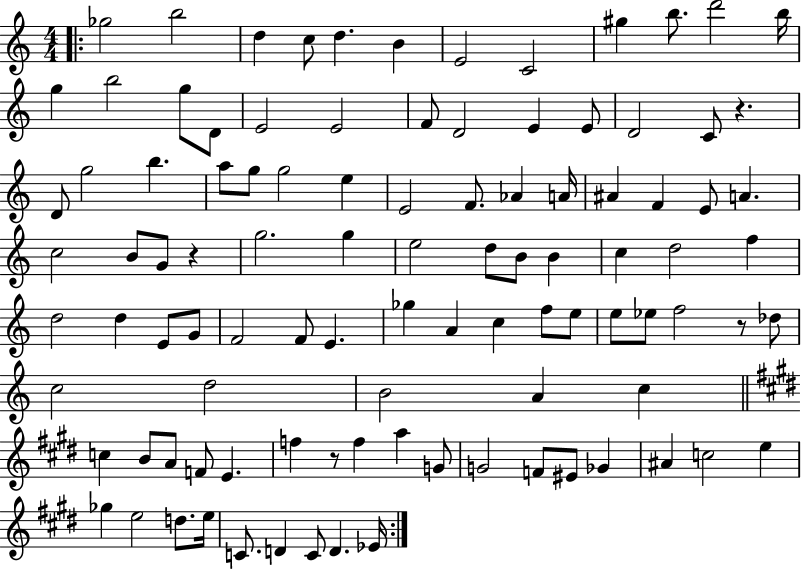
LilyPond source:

{
  \clef treble
  \numericTimeSignature
  \time 4/4
  \key c \major
  \repeat volta 2 { \bar ".|:" ges''2 b''2 | d''4 c''8 d''4. b'4 | e'2 c'2 | gis''4 b''8. d'''2 b''16 | \break g''4 b''2 g''8 d'8 | e'2 e'2 | f'8 d'2 e'4 e'8 | d'2 c'8 r4. | \break d'8 g''2 b''4. | a''8 g''8 g''2 e''4 | e'2 f'8. aes'4 a'16 | ais'4 f'4 e'8 a'4. | \break c''2 b'8 g'8 r4 | g''2. g''4 | e''2 d''8 b'8 b'4 | c''4 d''2 f''4 | \break d''2 d''4 e'8 g'8 | f'2 f'8 e'4. | ges''4 a'4 c''4 f''8 e''8 | e''8 ees''8 f''2 r8 des''8 | \break c''2 d''2 | b'2 a'4 c''4 | \bar "||" \break \key e \major c''4 b'8 a'8 f'8 e'4. | f''4 r8 f''4 a''4 g'8 | g'2 f'8 eis'8 ges'4 | ais'4 c''2 e''4 | \break ges''4 e''2 d''8. e''16 | c'8. d'4 c'8 d'4. ees'16 | }
}